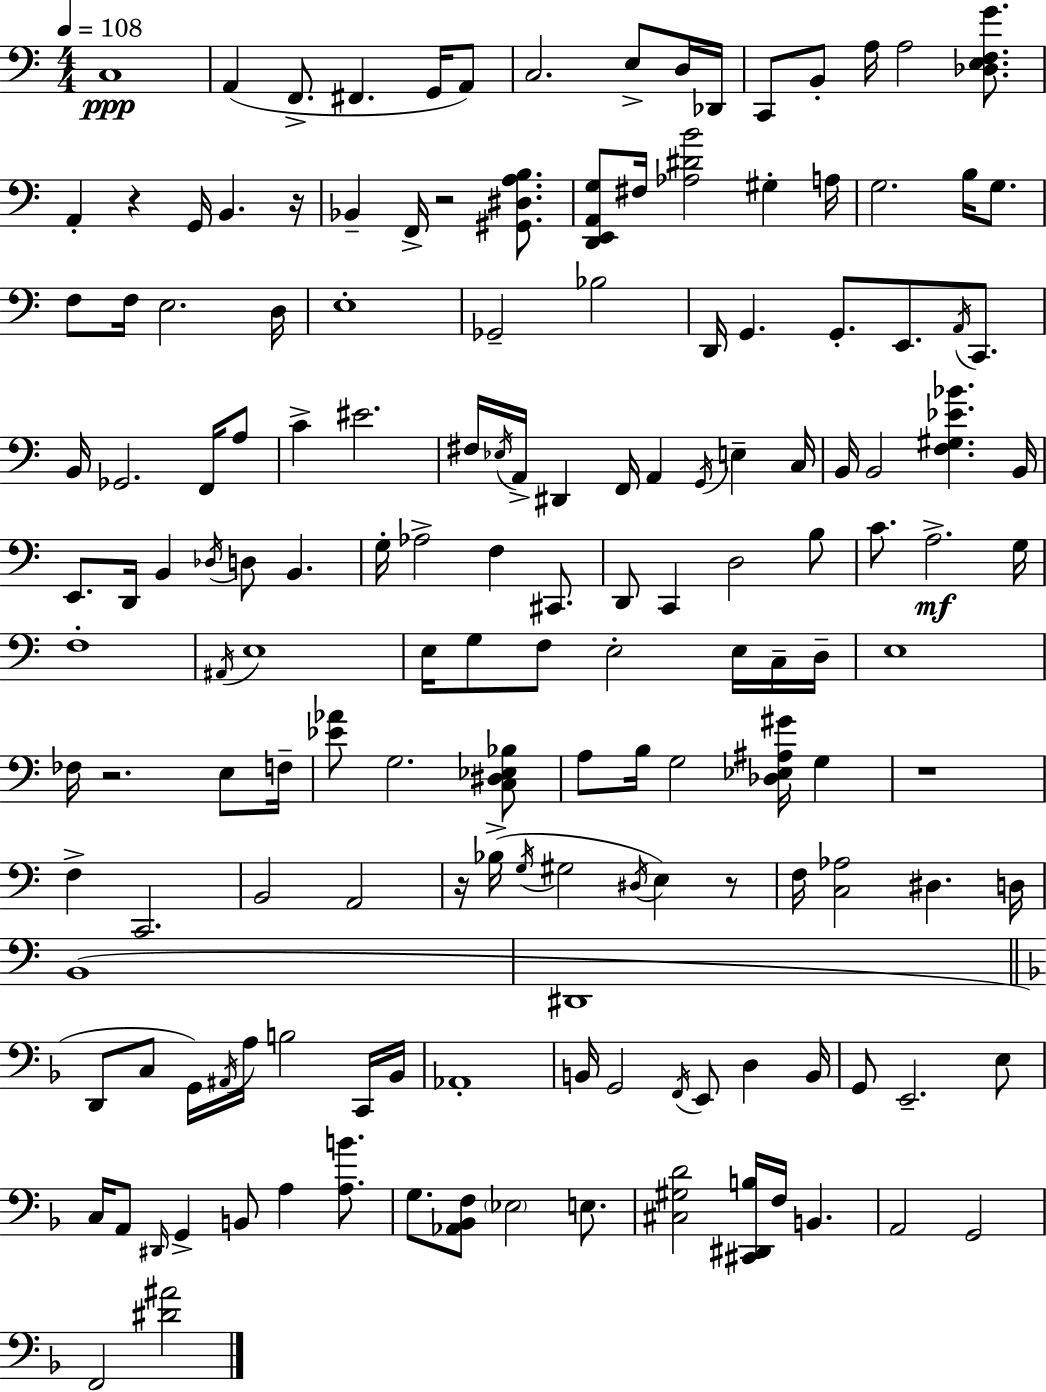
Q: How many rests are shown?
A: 7